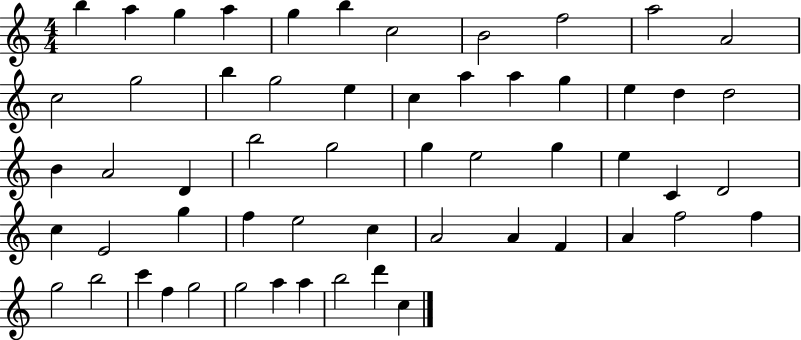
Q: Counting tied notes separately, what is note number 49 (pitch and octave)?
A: C6